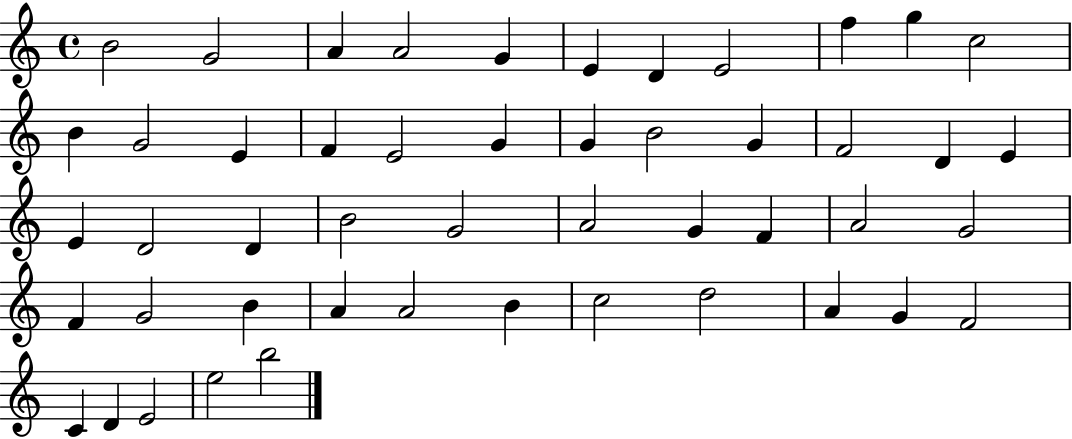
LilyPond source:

{
  \clef treble
  \time 4/4
  \defaultTimeSignature
  \key c \major
  b'2 g'2 | a'4 a'2 g'4 | e'4 d'4 e'2 | f''4 g''4 c''2 | \break b'4 g'2 e'4 | f'4 e'2 g'4 | g'4 b'2 g'4 | f'2 d'4 e'4 | \break e'4 d'2 d'4 | b'2 g'2 | a'2 g'4 f'4 | a'2 g'2 | \break f'4 g'2 b'4 | a'4 a'2 b'4 | c''2 d''2 | a'4 g'4 f'2 | \break c'4 d'4 e'2 | e''2 b''2 | \bar "|."
}